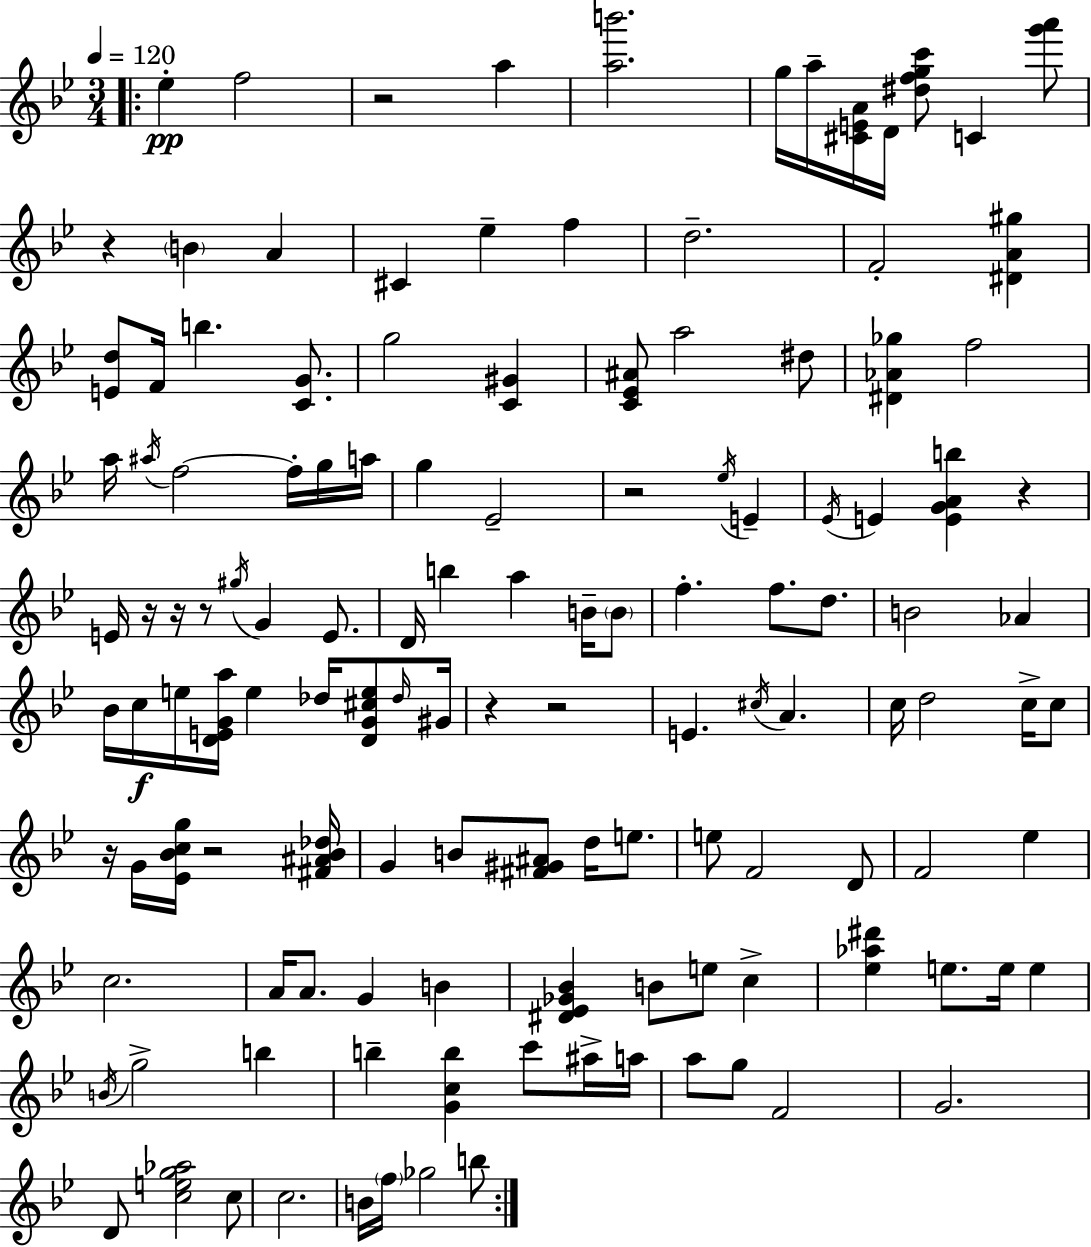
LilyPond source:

{
  \clef treble
  \numericTimeSignature
  \time 3/4
  \key g \minor
  \tempo 4 = 120
  \repeat volta 2 { \bar ".|:" ees''4-.\pp f''2 | r2 a''4 | <a'' b'''>2. | g''16 a''16-- <cis' e' a'>16 d'16 <dis'' f'' g'' c'''>8 c'4 <g''' a'''>8 | \break r4 \parenthesize b'4 a'4 | cis'4 ees''4-- f''4 | d''2.-- | f'2-. <dis' a' gis''>4 | \break <e' d''>8 f'16 b''4. <c' g'>8. | g''2 <c' gis'>4 | <c' ees' ais'>8 a''2 dis''8 | <dis' aes' ges''>4 f''2 | \break a''16 \acciaccatura { ais''16 } f''2~ f''16-. g''16 a''16 | g''4 ees'2-- | r2 \acciaccatura { ees''16 } e'4-- | \acciaccatura { ees'16 } e'4 <e' g' a' b''>4 r4 | \break e'16 r16 r16 r8 \acciaccatura { gis''16 } g'4 e'8. | d'16 b''4 a''4 b'16-- \parenthesize b'8 | f''4.-. f''8. d''8. | b'2 aes'4 | \break bes'16 c''16\f e''16 <d' e' g' a''>16 e''4 des''16 <d' g' cis'' e''>8 \grace { des''16 } gis'16 | r4 r2 | e'4. \acciaccatura { cis''16 } a'4. | c''16 d''2 c''16-> c''8 | \break r16 g'16 <ees' bes' c'' g''>16 r2 <fis' ais' bes' des''>16 | g'4 b'8 <fis' gis' ais'>8 d''16 e''8. | e''8 f'2 d'8 | f'2 ees''4 | \break c''2. | a'16 a'8. g'4 b'4 | <dis' ees' ges' bes'>4 b'8 e''8 c''4-> | <ees'' aes'' dis'''>4 e''8. e''16 e''4 | \break \acciaccatura { b'16 } g''2-> b''4 | b''4-- <g' c'' b''>4 c'''8 ais''16-> a''16 | a''8 g''8 f'2 | g'2. | \break d'8 <c'' e'' g'' aes''>2 c''8 | c''2. | b'16 \parenthesize f''16 ges''2 b''8 | }
}